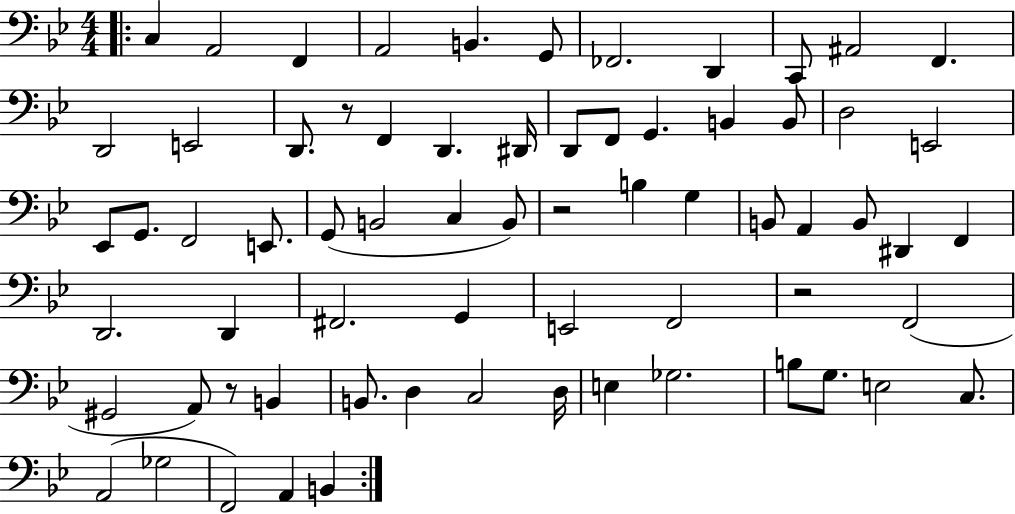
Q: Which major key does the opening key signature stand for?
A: Bb major